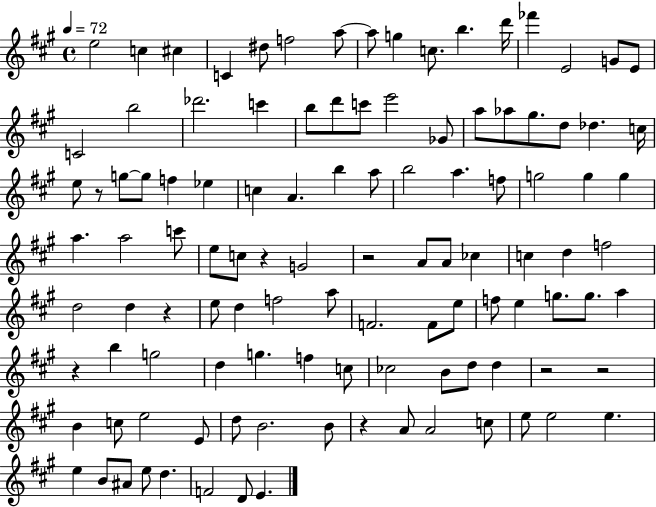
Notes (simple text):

E5/h C5/q C#5/q C4/q D#5/e F5/h A5/e A5/e G5/q C5/e. B5/q. D6/s Fb6/q E4/h G4/e E4/e C4/h B5/h Db6/h. C6/q B5/e D6/e C6/e E6/h Gb4/e A5/e Ab5/e G#5/e. D5/e Db5/q. C5/s E5/e R/e G5/e G5/e F5/q Eb5/q C5/q A4/q. B5/q A5/e B5/h A5/q. F5/e G5/h G5/q G5/q A5/q. A5/h C6/e E5/e C5/e R/q G4/h R/h A4/e A4/e Cb5/q C5/q D5/q F5/h D5/h D5/q R/q E5/e D5/q F5/h A5/e F4/h. F4/e E5/e F5/e E5/q G5/e. G5/e. A5/q R/q B5/q G5/h D5/q G5/q. F5/q C5/e Cb5/h B4/e D5/e D5/q R/h R/h B4/q C5/e E5/h E4/e D5/e B4/h. B4/e R/q A4/e A4/h C5/e E5/e E5/h E5/q. E5/q B4/e A#4/e E5/e D5/q. F4/h D4/e E4/q.